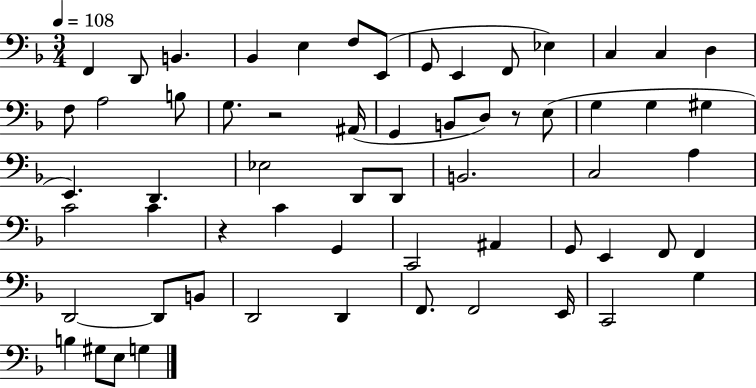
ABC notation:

X:1
T:
M:3/4
L:1/8
Q:1/4=108
K:F clef=bass
F,,2 D,, =B,,3 | B,,2 E,2 F, (E,, | G,, E,,2 F,, _E,2) | C,2 C,2 D,2 |
F, A,4 =B, | G,3/2 z4 (^A,,/2 | G,,2 =B,, D,) z (E, | G,2 G,2 ^G,2 |
E,,3) D,,3 | _E,4 D,, D,, | =B,,6 | C,4 A,2 |
C4 C2 | z2 C2 G,,2 | C,,4 ^A,,2 | G,, E,,2 F,, F,,2 |
D,,4- D,, =B,, | D,,4 D,,2 | F,,3/2 F,,4 E,,/2 | C,,4 G,2 |
=B,2 ^G, E, =G,2 |]